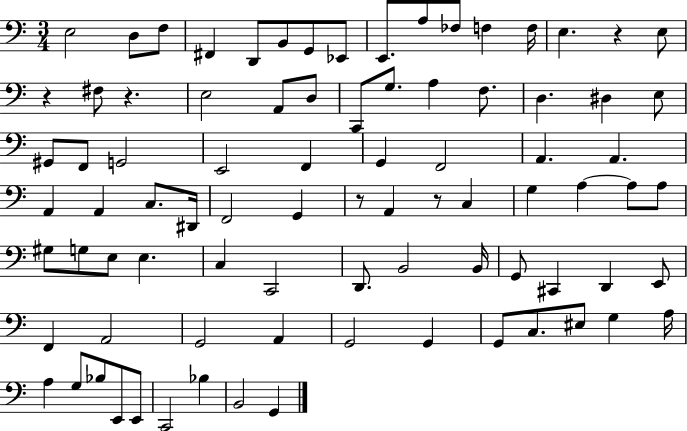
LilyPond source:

{
  \clef bass
  \numericTimeSignature
  \time 3/4
  \key c \major
  e2 d8 f8 | fis,4 d,8 b,8 g,8 ees,8 | e,8. a8 fes8 f4 f16 | e4. r4 e8 | \break r4 fis8 r4. | e2 a,8 d8 | c,8 g8. a4 f8. | d4. dis4 e8 | \break gis,8 f,8 g,2 | e,2 f,4 | g,4 f,2 | a,4. a,4. | \break a,4 a,4 c8. dis,16 | f,2 g,4 | r8 a,4 r8 c4 | g4 a4~ a8 a8 | \break gis8 g8 e8 e4. | c4 c,2 | d,8. b,2 b,16 | g,8 cis,4 d,4 e,8 | \break f,4 a,2 | g,2 a,4 | g,2 g,4 | g,8 c8. eis8 g4 a16 | \break a4 g8 bes8 e,8 e,8 | c,2 bes4 | b,2 g,4 | \bar "|."
}